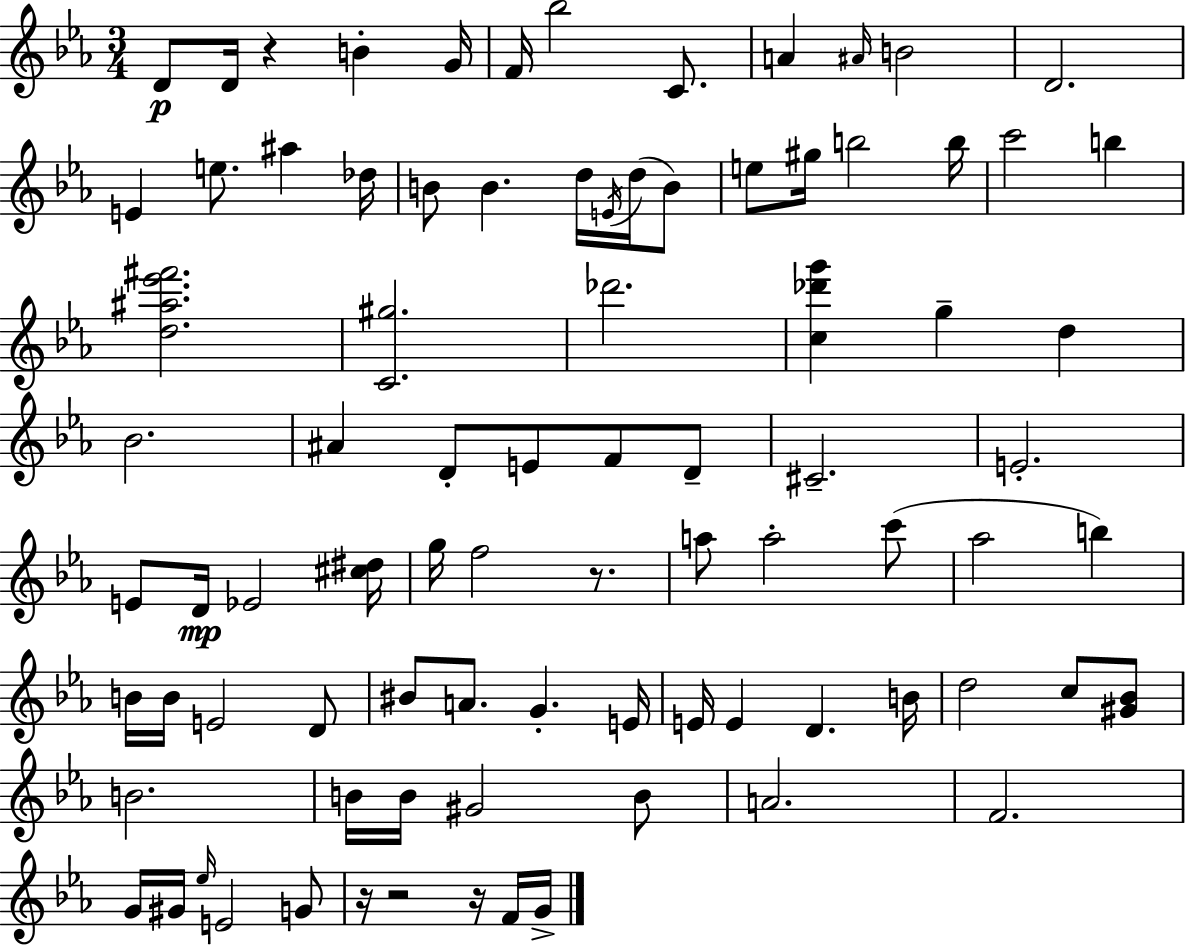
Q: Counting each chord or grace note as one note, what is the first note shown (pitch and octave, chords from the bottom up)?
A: D4